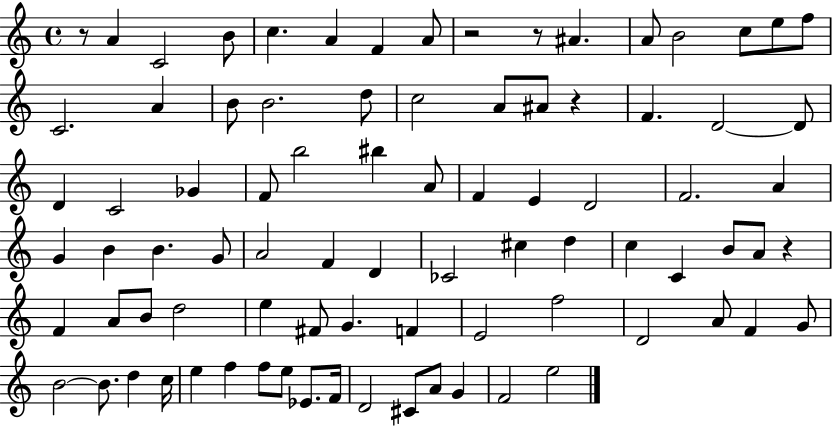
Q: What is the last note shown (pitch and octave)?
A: E5